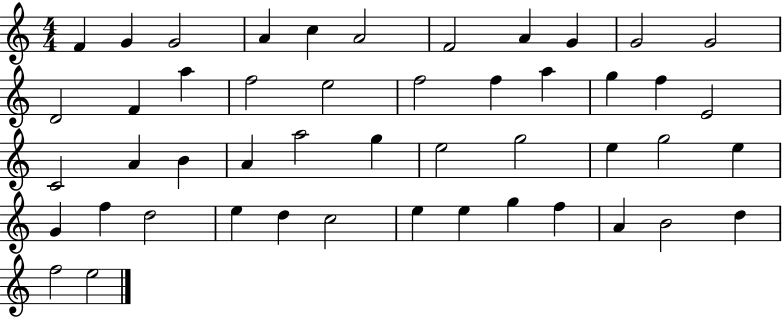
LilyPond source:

{
  \clef treble
  \numericTimeSignature
  \time 4/4
  \key c \major
  f'4 g'4 g'2 | a'4 c''4 a'2 | f'2 a'4 g'4 | g'2 g'2 | \break d'2 f'4 a''4 | f''2 e''2 | f''2 f''4 a''4 | g''4 f''4 e'2 | \break c'2 a'4 b'4 | a'4 a''2 g''4 | e''2 g''2 | e''4 g''2 e''4 | \break g'4 f''4 d''2 | e''4 d''4 c''2 | e''4 e''4 g''4 f''4 | a'4 b'2 d''4 | \break f''2 e''2 | \bar "|."
}